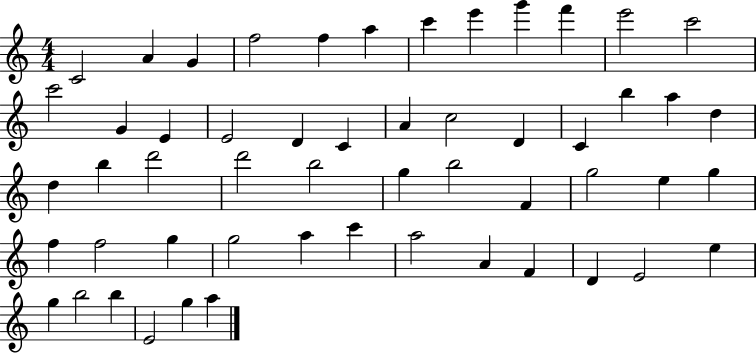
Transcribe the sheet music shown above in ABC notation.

X:1
T:
M:4/4
L:1/8
K:C
C4 A2 G2 | f4 f2 a2 | c'2 e'2 g'2 f'2 | e'4 c'4 |
c'4 G2 E2 | E4 D2 C2 | A2 c4 D2 | C2 b2 a2 d2 |
d2 b2 d'4 | d'4 b4 | g2 b4 F2 | g4 e2 g2 |
f2 f4 g2 | g4 a2 c'2 | a4 A2 F2 | D2 E4 e2 |
g2 b4 b2 | E4 g2 a2 |]